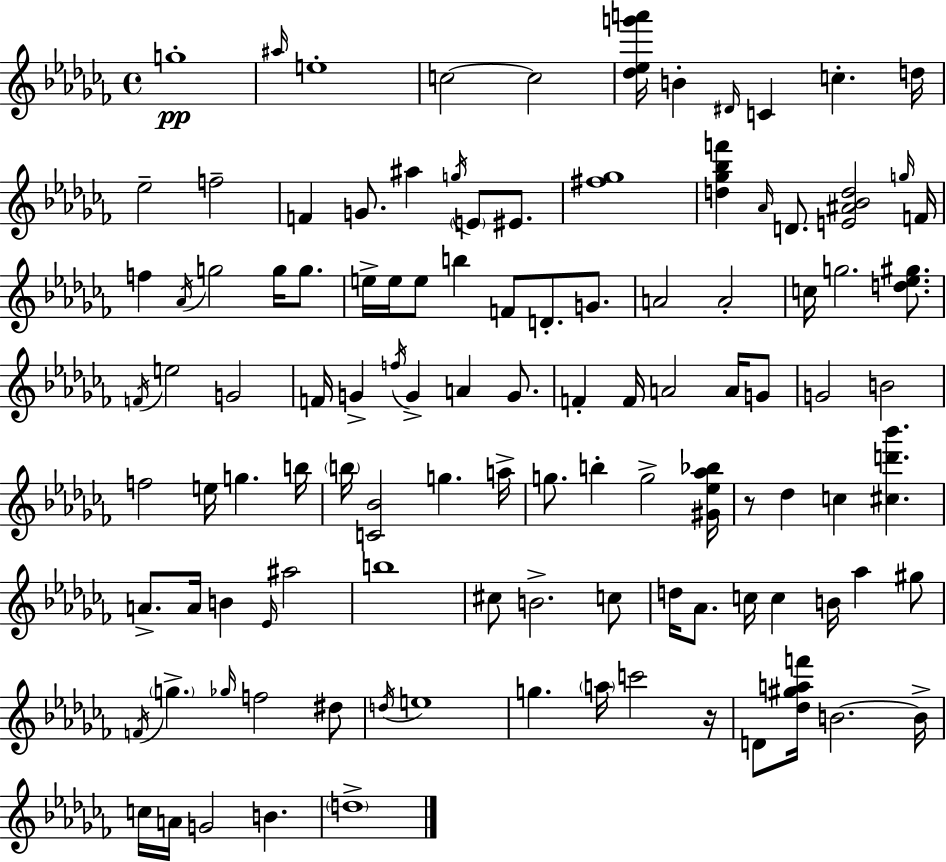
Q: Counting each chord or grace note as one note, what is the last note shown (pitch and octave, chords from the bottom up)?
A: D5